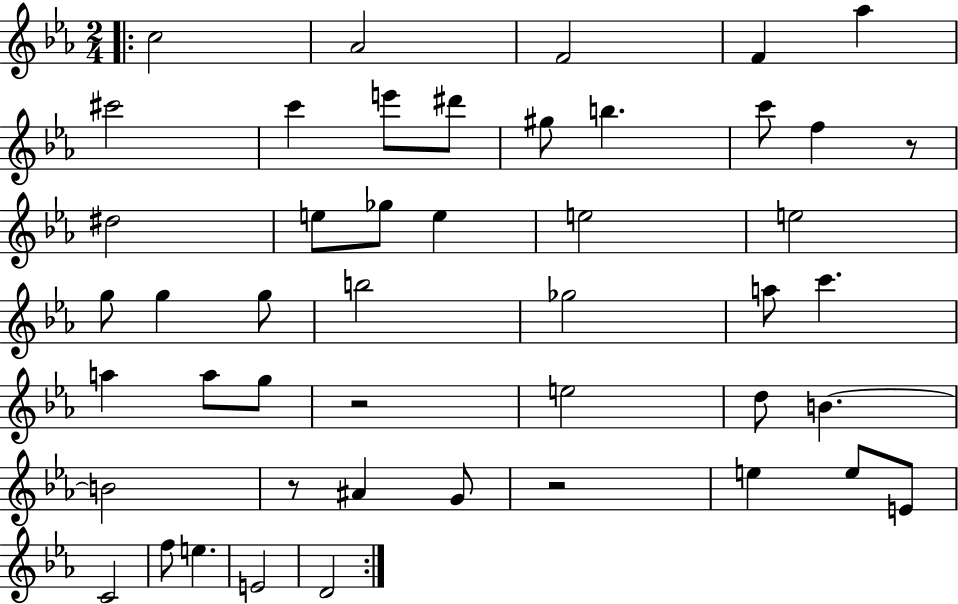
C5/h Ab4/h F4/h F4/q Ab5/q C#6/h C6/q E6/e D#6/e G#5/e B5/q. C6/e F5/q R/e D#5/h E5/e Gb5/e E5/q E5/h E5/h G5/e G5/q G5/e B5/h Gb5/h A5/e C6/q. A5/q A5/e G5/e R/h E5/h D5/e B4/q. B4/h R/e A#4/q G4/e R/h E5/q E5/e E4/e C4/h F5/e E5/q. E4/h D4/h